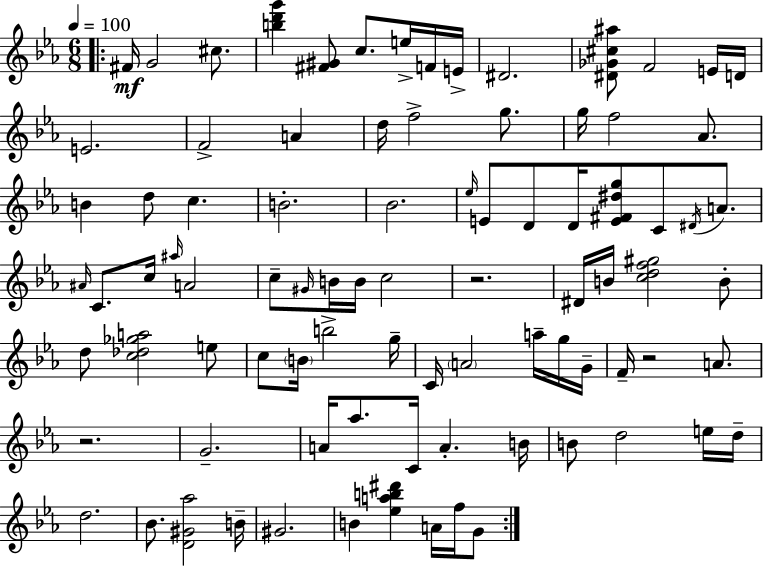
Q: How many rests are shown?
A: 3